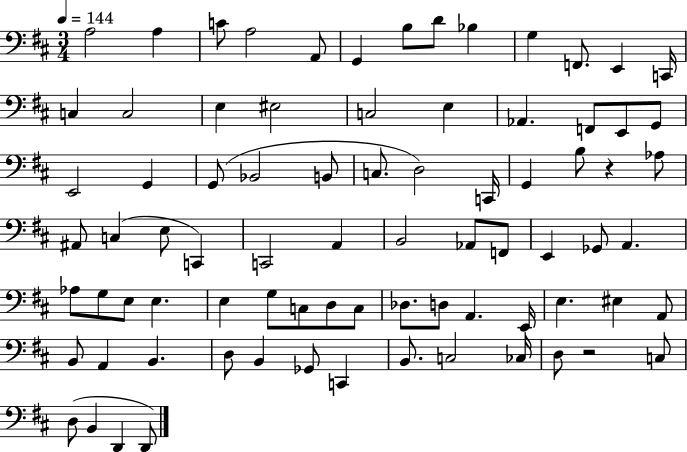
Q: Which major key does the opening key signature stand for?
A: D major